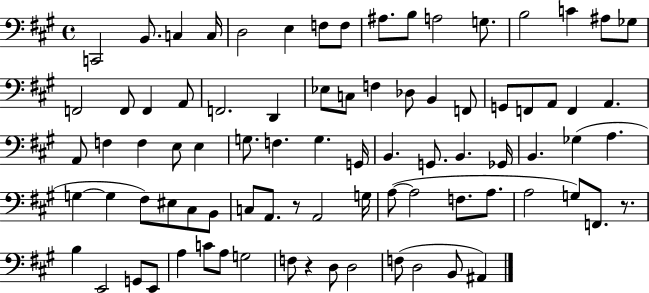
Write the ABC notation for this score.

X:1
T:
M:C
L:1/8
K:A clef=bass
=C,,4 B,,3/2 =C,2 =C,/2 | D,4 E,2 =F, =F, | ^A,3/2 B, =A,4 =G,3/2 | B,4 =C2 ^A, _G, |
=F,,4 =F,, =F,,2 A,, | =F,,6 D,,2 | _E, =C, =F,2 _D, B,,2 =F,, | =G,, =F,, A,, =F,,2 A,,3 |
A,, =F,2 =F,2 E, E,2 | =G,3/2 =F,3 =G,3 =G,,/2 | B,,3 =G,,3/2 B,,3 _G,,/2 | B,,3 (_G,2 A,3 |
=G,2- =G,2 F,) ^E, C, B,, | =C, A,,3/2 z A,,4 =G,/2 | (A,- A,4 =F,3/2 A,3/2 | A,4 =G,) =F,,3/2 z3/2 |
B,2 E,,4 =G,, E,, | A,2 =C A, =G,4 | =F, z2 D, D,4 | (=F, D,4 B,, ^A,,2) |]